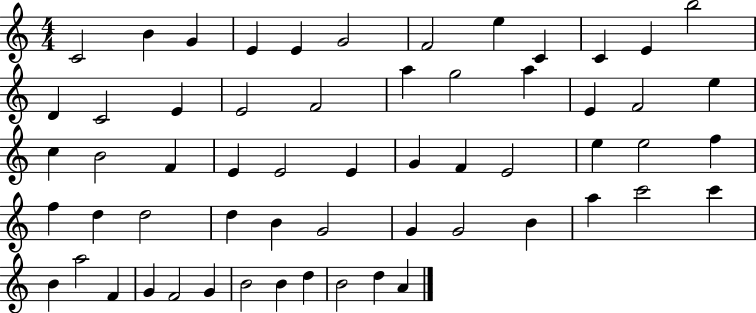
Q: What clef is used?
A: treble